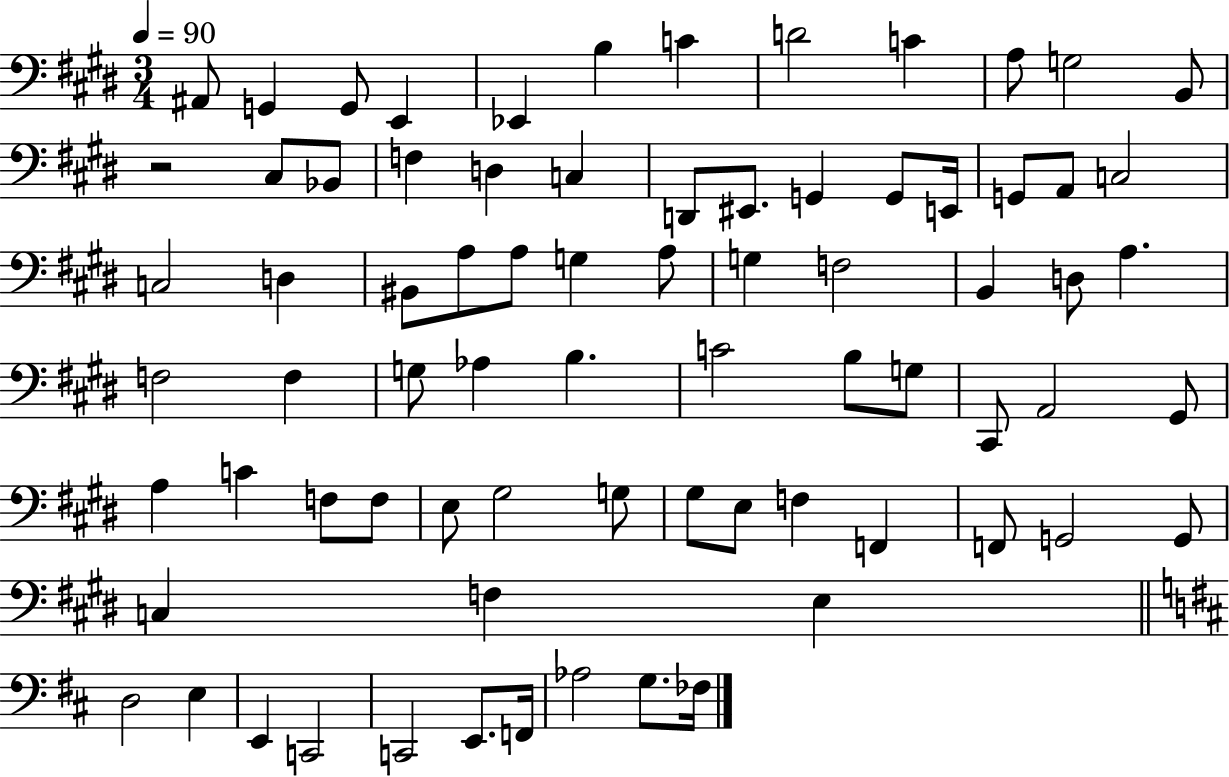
{
  \clef bass
  \numericTimeSignature
  \time 3/4
  \key e \major
  \tempo 4 = 90
  ais,8 g,4 g,8 e,4 | ees,4 b4 c'4 | d'2 c'4 | a8 g2 b,8 | \break r2 cis8 bes,8 | f4 d4 c4 | d,8 eis,8. g,4 g,8 e,16 | g,8 a,8 c2 | \break c2 d4 | bis,8 a8 a8 g4 a8 | g4 f2 | b,4 d8 a4. | \break f2 f4 | g8 aes4 b4. | c'2 b8 g8 | cis,8 a,2 gis,8 | \break a4 c'4 f8 f8 | e8 gis2 g8 | gis8 e8 f4 f,4 | f,8 g,2 g,8 | \break c4 f4 e4 | \bar "||" \break \key b \minor d2 e4 | e,4 c,2 | c,2 e,8. f,16 | aes2 g8. fes16 | \break \bar "|."
}